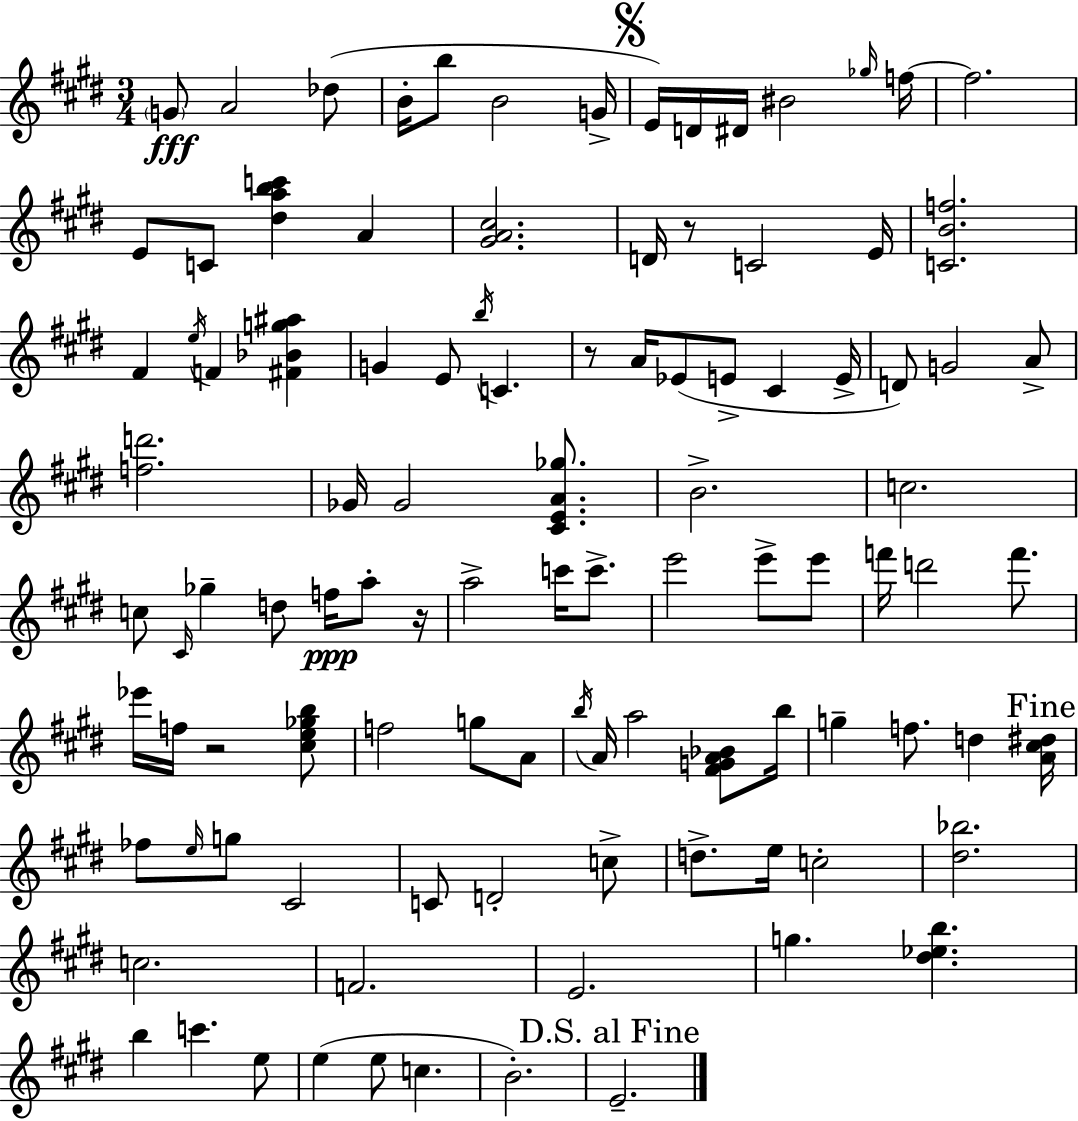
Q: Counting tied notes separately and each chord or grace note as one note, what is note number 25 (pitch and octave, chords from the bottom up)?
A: E5